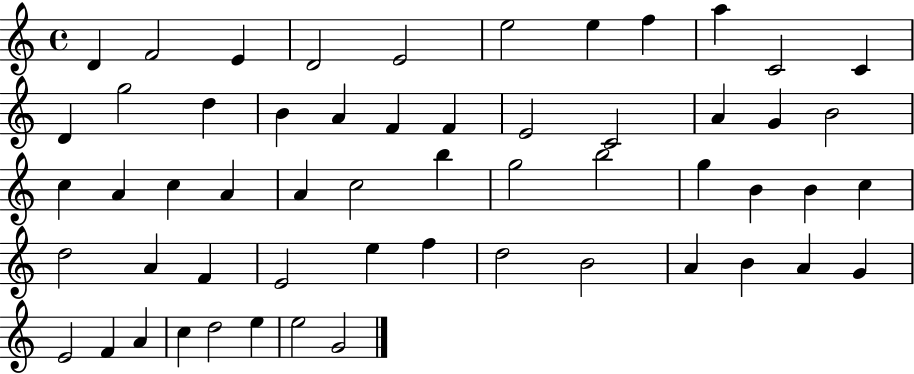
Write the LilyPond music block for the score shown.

{
  \clef treble
  \time 4/4
  \defaultTimeSignature
  \key c \major
  d'4 f'2 e'4 | d'2 e'2 | e''2 e''4 f''4 | a''4 c'2 c'4 | \break d'4 g''2 d''4 | b'4 a'4 f'4 f'4 | e'2 c'2 | a'4 g'4 b'2 | \break c''4 a'4 c''4 a'4 | a'4 c''2 b''4 | g''2 b''2 | g''4 b'4 b'4 c''4 | \break d''2 a'4 f'4 | e'2 e''4 f''4 | d''2 b'2 | a'4 b'4 a'4 g'4 | \break e'2 f'4 a'4 | c''4 d''2 e''4 | e''2 g'2 | \bar "|."
}